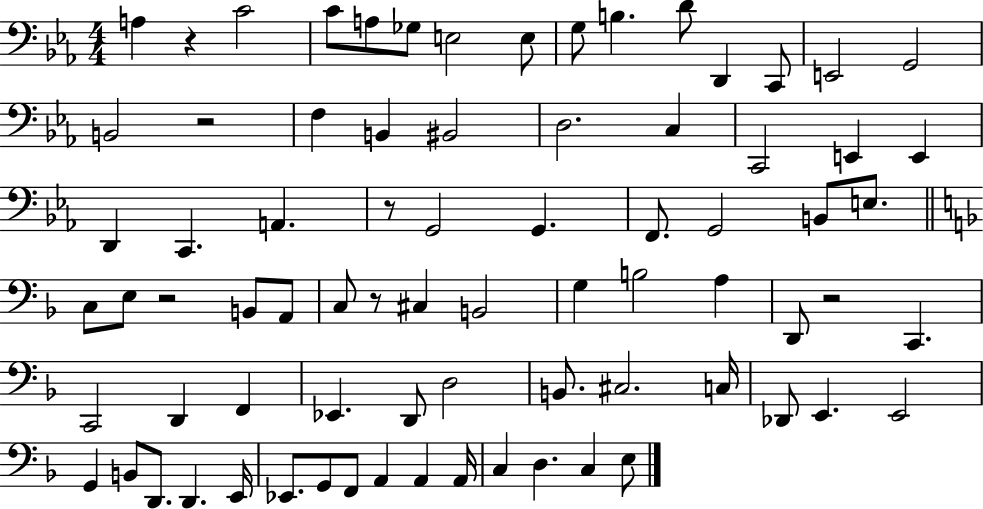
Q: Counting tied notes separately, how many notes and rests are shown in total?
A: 77